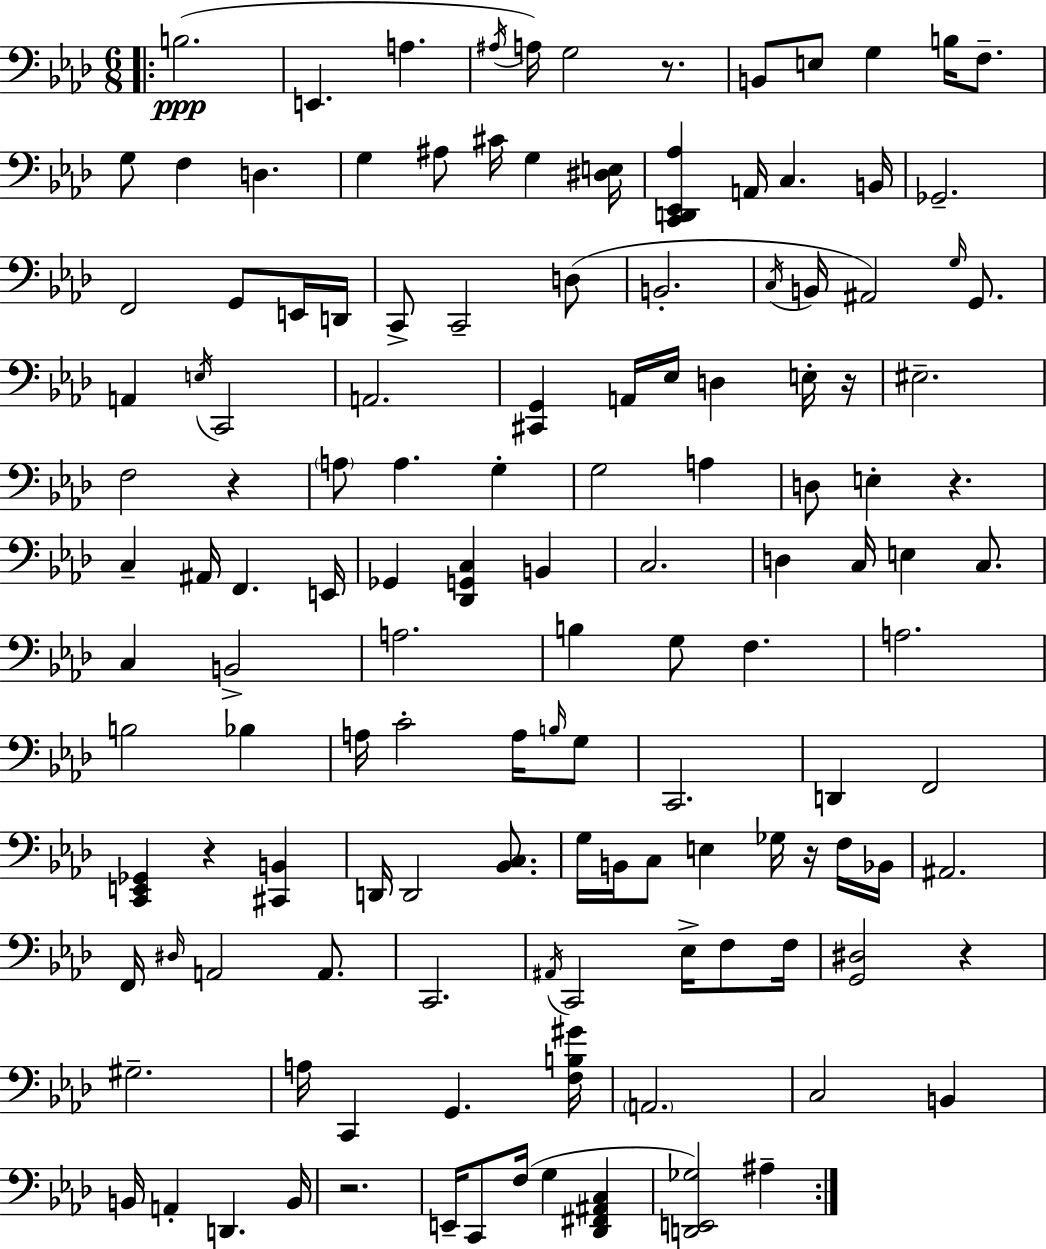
B3/h. E2/q. A3/q. {A#3/s} A3/s G3/h R/e. B2/e E3/e G3/q B3/s F3/e. G3/e F3/q D3/q. G3/q A#3/e C#4/s G3/q [D#3,E3]/s [C2,D2,Eb2,Ab3]/q A2/s C3/q. B2/s Gb2/h. F2/h G2/e E2/s D2/s C2/e C2/h D3/e B2/h. {C3/s} B2/s A#2/h {G3/s} G2/e. A2/q {E3/s} C2/h A2/h. [C#2,G2]/q A2/s Eb3/s D3/q E3/s R/s E#3/h. F3/h R/q A3/e A3/q. G3/q G3/h A3/q D3/e E3/q R/q. C3/q A#2/s F2/q. E2/s Gb2/q [Db2,G2,C3]/q B2/q C3/h. D3/q C3/s E3/q C3/e. C3/q B2/h A3/h. B3/q G3/e F3/q. A3/h. B3/h Bb3/q A3/s C4/h A3/s {B3/s} G3/e C2/h. D2/q F2/h [C2,E2,Gb2]/q R/q [C#2,B2]/q D2/s D2/h [Bb2,C3]/e. G3/s B2/s C3/e E3/q Gb3/s R/s F3/s Bb2/s A#2/h. F2/s {D#3/s} A2/h A2/e. C2/h. {A#2/s} C2/h Eb3/s F3/e F3/s [G2,D#3]/h R/q G#3/h. A3/s C2/q G2/q. [F3,B3,G#4]/s A2/h. C3/h B2/q B2/s A2/q D2/q. B2/s R/h. E2/s C2/e F3/s G3/q [Db2,F#2,A#2,C3]/q [D2,E2,Gb3]/h A#3/q